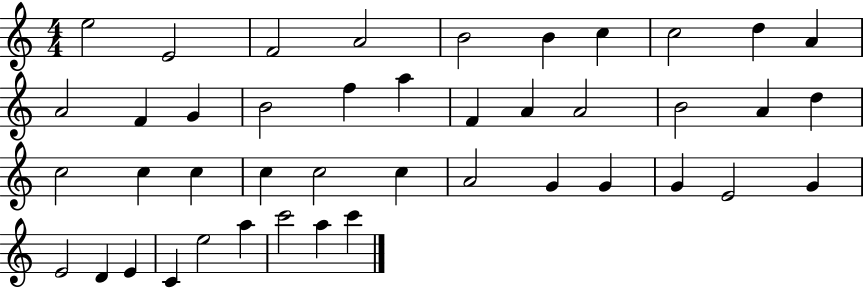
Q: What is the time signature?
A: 4/4